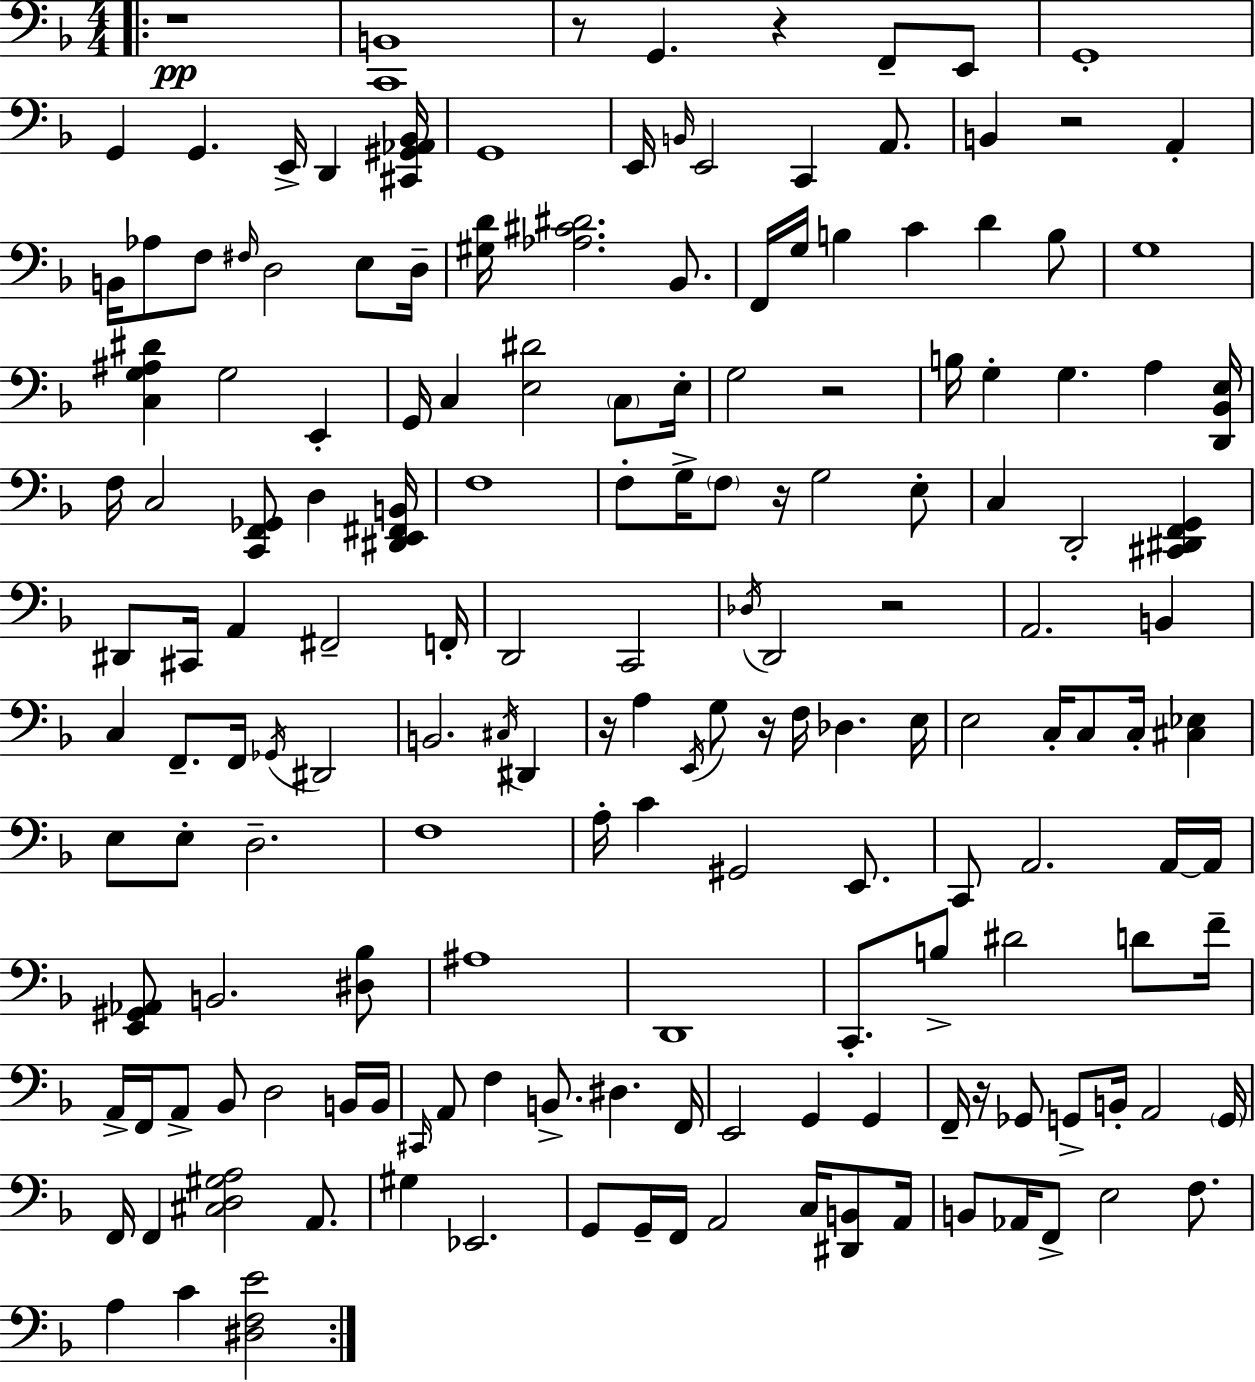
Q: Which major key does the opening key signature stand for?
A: F major